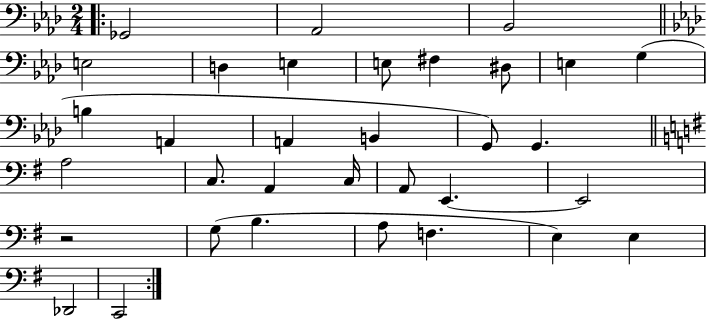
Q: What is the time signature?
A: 2/4